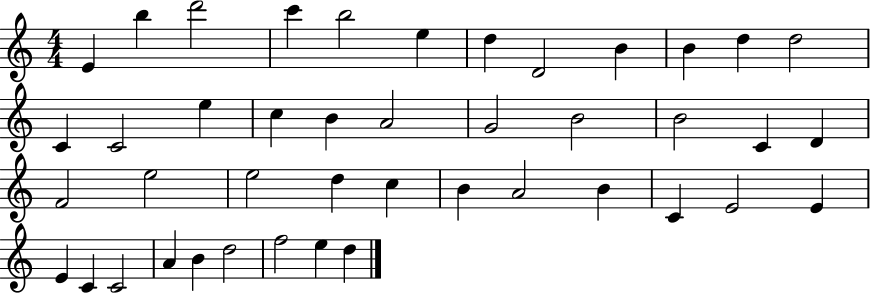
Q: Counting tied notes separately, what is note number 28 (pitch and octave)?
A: C5